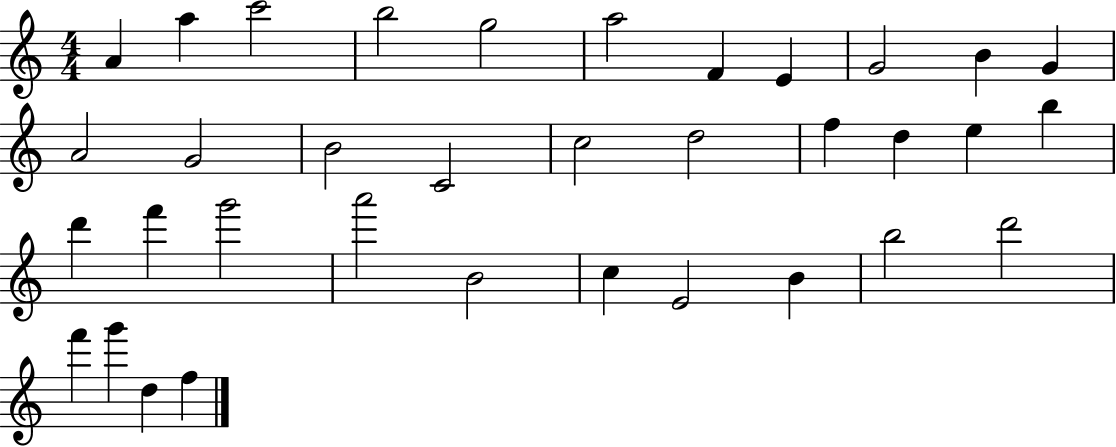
A4/q A5/q C6/h B5/h G5/h A5/h F4/q E4/q G4/h B4/q G4/q A4/h G4/h B4/h C4/h C5/h D5/h F5/q D5/q E5/q B5/q D6/q F6/q G6/h A6/h B4/h C5/q E4/h B4/q B5/h D6/h F6/q G6/q D5/q F5/q